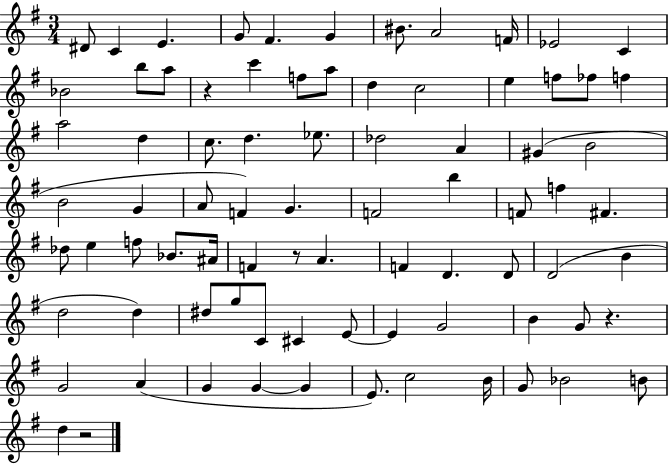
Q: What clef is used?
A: treble